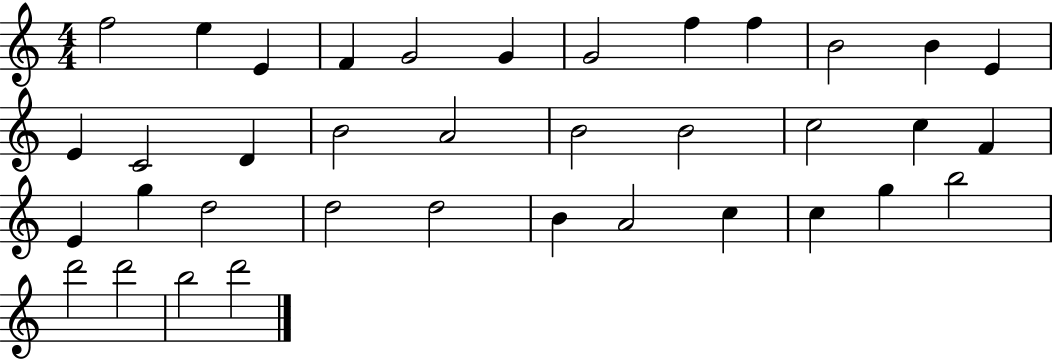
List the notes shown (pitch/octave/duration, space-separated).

F5/h E5/q E4/q F4/q G4/h G4/q G4/h F5/q F5/q B4/h B4/q E4/q E4/q C4/h D4/q B4/h A4/h B4/h B4/h C5/h C5/q F4/q E4/q G5/q D5/h D5/h D5/h B4/q A4/h C5/q C5/q G5/q B5/h D6/h D6/h B5/h D6/h